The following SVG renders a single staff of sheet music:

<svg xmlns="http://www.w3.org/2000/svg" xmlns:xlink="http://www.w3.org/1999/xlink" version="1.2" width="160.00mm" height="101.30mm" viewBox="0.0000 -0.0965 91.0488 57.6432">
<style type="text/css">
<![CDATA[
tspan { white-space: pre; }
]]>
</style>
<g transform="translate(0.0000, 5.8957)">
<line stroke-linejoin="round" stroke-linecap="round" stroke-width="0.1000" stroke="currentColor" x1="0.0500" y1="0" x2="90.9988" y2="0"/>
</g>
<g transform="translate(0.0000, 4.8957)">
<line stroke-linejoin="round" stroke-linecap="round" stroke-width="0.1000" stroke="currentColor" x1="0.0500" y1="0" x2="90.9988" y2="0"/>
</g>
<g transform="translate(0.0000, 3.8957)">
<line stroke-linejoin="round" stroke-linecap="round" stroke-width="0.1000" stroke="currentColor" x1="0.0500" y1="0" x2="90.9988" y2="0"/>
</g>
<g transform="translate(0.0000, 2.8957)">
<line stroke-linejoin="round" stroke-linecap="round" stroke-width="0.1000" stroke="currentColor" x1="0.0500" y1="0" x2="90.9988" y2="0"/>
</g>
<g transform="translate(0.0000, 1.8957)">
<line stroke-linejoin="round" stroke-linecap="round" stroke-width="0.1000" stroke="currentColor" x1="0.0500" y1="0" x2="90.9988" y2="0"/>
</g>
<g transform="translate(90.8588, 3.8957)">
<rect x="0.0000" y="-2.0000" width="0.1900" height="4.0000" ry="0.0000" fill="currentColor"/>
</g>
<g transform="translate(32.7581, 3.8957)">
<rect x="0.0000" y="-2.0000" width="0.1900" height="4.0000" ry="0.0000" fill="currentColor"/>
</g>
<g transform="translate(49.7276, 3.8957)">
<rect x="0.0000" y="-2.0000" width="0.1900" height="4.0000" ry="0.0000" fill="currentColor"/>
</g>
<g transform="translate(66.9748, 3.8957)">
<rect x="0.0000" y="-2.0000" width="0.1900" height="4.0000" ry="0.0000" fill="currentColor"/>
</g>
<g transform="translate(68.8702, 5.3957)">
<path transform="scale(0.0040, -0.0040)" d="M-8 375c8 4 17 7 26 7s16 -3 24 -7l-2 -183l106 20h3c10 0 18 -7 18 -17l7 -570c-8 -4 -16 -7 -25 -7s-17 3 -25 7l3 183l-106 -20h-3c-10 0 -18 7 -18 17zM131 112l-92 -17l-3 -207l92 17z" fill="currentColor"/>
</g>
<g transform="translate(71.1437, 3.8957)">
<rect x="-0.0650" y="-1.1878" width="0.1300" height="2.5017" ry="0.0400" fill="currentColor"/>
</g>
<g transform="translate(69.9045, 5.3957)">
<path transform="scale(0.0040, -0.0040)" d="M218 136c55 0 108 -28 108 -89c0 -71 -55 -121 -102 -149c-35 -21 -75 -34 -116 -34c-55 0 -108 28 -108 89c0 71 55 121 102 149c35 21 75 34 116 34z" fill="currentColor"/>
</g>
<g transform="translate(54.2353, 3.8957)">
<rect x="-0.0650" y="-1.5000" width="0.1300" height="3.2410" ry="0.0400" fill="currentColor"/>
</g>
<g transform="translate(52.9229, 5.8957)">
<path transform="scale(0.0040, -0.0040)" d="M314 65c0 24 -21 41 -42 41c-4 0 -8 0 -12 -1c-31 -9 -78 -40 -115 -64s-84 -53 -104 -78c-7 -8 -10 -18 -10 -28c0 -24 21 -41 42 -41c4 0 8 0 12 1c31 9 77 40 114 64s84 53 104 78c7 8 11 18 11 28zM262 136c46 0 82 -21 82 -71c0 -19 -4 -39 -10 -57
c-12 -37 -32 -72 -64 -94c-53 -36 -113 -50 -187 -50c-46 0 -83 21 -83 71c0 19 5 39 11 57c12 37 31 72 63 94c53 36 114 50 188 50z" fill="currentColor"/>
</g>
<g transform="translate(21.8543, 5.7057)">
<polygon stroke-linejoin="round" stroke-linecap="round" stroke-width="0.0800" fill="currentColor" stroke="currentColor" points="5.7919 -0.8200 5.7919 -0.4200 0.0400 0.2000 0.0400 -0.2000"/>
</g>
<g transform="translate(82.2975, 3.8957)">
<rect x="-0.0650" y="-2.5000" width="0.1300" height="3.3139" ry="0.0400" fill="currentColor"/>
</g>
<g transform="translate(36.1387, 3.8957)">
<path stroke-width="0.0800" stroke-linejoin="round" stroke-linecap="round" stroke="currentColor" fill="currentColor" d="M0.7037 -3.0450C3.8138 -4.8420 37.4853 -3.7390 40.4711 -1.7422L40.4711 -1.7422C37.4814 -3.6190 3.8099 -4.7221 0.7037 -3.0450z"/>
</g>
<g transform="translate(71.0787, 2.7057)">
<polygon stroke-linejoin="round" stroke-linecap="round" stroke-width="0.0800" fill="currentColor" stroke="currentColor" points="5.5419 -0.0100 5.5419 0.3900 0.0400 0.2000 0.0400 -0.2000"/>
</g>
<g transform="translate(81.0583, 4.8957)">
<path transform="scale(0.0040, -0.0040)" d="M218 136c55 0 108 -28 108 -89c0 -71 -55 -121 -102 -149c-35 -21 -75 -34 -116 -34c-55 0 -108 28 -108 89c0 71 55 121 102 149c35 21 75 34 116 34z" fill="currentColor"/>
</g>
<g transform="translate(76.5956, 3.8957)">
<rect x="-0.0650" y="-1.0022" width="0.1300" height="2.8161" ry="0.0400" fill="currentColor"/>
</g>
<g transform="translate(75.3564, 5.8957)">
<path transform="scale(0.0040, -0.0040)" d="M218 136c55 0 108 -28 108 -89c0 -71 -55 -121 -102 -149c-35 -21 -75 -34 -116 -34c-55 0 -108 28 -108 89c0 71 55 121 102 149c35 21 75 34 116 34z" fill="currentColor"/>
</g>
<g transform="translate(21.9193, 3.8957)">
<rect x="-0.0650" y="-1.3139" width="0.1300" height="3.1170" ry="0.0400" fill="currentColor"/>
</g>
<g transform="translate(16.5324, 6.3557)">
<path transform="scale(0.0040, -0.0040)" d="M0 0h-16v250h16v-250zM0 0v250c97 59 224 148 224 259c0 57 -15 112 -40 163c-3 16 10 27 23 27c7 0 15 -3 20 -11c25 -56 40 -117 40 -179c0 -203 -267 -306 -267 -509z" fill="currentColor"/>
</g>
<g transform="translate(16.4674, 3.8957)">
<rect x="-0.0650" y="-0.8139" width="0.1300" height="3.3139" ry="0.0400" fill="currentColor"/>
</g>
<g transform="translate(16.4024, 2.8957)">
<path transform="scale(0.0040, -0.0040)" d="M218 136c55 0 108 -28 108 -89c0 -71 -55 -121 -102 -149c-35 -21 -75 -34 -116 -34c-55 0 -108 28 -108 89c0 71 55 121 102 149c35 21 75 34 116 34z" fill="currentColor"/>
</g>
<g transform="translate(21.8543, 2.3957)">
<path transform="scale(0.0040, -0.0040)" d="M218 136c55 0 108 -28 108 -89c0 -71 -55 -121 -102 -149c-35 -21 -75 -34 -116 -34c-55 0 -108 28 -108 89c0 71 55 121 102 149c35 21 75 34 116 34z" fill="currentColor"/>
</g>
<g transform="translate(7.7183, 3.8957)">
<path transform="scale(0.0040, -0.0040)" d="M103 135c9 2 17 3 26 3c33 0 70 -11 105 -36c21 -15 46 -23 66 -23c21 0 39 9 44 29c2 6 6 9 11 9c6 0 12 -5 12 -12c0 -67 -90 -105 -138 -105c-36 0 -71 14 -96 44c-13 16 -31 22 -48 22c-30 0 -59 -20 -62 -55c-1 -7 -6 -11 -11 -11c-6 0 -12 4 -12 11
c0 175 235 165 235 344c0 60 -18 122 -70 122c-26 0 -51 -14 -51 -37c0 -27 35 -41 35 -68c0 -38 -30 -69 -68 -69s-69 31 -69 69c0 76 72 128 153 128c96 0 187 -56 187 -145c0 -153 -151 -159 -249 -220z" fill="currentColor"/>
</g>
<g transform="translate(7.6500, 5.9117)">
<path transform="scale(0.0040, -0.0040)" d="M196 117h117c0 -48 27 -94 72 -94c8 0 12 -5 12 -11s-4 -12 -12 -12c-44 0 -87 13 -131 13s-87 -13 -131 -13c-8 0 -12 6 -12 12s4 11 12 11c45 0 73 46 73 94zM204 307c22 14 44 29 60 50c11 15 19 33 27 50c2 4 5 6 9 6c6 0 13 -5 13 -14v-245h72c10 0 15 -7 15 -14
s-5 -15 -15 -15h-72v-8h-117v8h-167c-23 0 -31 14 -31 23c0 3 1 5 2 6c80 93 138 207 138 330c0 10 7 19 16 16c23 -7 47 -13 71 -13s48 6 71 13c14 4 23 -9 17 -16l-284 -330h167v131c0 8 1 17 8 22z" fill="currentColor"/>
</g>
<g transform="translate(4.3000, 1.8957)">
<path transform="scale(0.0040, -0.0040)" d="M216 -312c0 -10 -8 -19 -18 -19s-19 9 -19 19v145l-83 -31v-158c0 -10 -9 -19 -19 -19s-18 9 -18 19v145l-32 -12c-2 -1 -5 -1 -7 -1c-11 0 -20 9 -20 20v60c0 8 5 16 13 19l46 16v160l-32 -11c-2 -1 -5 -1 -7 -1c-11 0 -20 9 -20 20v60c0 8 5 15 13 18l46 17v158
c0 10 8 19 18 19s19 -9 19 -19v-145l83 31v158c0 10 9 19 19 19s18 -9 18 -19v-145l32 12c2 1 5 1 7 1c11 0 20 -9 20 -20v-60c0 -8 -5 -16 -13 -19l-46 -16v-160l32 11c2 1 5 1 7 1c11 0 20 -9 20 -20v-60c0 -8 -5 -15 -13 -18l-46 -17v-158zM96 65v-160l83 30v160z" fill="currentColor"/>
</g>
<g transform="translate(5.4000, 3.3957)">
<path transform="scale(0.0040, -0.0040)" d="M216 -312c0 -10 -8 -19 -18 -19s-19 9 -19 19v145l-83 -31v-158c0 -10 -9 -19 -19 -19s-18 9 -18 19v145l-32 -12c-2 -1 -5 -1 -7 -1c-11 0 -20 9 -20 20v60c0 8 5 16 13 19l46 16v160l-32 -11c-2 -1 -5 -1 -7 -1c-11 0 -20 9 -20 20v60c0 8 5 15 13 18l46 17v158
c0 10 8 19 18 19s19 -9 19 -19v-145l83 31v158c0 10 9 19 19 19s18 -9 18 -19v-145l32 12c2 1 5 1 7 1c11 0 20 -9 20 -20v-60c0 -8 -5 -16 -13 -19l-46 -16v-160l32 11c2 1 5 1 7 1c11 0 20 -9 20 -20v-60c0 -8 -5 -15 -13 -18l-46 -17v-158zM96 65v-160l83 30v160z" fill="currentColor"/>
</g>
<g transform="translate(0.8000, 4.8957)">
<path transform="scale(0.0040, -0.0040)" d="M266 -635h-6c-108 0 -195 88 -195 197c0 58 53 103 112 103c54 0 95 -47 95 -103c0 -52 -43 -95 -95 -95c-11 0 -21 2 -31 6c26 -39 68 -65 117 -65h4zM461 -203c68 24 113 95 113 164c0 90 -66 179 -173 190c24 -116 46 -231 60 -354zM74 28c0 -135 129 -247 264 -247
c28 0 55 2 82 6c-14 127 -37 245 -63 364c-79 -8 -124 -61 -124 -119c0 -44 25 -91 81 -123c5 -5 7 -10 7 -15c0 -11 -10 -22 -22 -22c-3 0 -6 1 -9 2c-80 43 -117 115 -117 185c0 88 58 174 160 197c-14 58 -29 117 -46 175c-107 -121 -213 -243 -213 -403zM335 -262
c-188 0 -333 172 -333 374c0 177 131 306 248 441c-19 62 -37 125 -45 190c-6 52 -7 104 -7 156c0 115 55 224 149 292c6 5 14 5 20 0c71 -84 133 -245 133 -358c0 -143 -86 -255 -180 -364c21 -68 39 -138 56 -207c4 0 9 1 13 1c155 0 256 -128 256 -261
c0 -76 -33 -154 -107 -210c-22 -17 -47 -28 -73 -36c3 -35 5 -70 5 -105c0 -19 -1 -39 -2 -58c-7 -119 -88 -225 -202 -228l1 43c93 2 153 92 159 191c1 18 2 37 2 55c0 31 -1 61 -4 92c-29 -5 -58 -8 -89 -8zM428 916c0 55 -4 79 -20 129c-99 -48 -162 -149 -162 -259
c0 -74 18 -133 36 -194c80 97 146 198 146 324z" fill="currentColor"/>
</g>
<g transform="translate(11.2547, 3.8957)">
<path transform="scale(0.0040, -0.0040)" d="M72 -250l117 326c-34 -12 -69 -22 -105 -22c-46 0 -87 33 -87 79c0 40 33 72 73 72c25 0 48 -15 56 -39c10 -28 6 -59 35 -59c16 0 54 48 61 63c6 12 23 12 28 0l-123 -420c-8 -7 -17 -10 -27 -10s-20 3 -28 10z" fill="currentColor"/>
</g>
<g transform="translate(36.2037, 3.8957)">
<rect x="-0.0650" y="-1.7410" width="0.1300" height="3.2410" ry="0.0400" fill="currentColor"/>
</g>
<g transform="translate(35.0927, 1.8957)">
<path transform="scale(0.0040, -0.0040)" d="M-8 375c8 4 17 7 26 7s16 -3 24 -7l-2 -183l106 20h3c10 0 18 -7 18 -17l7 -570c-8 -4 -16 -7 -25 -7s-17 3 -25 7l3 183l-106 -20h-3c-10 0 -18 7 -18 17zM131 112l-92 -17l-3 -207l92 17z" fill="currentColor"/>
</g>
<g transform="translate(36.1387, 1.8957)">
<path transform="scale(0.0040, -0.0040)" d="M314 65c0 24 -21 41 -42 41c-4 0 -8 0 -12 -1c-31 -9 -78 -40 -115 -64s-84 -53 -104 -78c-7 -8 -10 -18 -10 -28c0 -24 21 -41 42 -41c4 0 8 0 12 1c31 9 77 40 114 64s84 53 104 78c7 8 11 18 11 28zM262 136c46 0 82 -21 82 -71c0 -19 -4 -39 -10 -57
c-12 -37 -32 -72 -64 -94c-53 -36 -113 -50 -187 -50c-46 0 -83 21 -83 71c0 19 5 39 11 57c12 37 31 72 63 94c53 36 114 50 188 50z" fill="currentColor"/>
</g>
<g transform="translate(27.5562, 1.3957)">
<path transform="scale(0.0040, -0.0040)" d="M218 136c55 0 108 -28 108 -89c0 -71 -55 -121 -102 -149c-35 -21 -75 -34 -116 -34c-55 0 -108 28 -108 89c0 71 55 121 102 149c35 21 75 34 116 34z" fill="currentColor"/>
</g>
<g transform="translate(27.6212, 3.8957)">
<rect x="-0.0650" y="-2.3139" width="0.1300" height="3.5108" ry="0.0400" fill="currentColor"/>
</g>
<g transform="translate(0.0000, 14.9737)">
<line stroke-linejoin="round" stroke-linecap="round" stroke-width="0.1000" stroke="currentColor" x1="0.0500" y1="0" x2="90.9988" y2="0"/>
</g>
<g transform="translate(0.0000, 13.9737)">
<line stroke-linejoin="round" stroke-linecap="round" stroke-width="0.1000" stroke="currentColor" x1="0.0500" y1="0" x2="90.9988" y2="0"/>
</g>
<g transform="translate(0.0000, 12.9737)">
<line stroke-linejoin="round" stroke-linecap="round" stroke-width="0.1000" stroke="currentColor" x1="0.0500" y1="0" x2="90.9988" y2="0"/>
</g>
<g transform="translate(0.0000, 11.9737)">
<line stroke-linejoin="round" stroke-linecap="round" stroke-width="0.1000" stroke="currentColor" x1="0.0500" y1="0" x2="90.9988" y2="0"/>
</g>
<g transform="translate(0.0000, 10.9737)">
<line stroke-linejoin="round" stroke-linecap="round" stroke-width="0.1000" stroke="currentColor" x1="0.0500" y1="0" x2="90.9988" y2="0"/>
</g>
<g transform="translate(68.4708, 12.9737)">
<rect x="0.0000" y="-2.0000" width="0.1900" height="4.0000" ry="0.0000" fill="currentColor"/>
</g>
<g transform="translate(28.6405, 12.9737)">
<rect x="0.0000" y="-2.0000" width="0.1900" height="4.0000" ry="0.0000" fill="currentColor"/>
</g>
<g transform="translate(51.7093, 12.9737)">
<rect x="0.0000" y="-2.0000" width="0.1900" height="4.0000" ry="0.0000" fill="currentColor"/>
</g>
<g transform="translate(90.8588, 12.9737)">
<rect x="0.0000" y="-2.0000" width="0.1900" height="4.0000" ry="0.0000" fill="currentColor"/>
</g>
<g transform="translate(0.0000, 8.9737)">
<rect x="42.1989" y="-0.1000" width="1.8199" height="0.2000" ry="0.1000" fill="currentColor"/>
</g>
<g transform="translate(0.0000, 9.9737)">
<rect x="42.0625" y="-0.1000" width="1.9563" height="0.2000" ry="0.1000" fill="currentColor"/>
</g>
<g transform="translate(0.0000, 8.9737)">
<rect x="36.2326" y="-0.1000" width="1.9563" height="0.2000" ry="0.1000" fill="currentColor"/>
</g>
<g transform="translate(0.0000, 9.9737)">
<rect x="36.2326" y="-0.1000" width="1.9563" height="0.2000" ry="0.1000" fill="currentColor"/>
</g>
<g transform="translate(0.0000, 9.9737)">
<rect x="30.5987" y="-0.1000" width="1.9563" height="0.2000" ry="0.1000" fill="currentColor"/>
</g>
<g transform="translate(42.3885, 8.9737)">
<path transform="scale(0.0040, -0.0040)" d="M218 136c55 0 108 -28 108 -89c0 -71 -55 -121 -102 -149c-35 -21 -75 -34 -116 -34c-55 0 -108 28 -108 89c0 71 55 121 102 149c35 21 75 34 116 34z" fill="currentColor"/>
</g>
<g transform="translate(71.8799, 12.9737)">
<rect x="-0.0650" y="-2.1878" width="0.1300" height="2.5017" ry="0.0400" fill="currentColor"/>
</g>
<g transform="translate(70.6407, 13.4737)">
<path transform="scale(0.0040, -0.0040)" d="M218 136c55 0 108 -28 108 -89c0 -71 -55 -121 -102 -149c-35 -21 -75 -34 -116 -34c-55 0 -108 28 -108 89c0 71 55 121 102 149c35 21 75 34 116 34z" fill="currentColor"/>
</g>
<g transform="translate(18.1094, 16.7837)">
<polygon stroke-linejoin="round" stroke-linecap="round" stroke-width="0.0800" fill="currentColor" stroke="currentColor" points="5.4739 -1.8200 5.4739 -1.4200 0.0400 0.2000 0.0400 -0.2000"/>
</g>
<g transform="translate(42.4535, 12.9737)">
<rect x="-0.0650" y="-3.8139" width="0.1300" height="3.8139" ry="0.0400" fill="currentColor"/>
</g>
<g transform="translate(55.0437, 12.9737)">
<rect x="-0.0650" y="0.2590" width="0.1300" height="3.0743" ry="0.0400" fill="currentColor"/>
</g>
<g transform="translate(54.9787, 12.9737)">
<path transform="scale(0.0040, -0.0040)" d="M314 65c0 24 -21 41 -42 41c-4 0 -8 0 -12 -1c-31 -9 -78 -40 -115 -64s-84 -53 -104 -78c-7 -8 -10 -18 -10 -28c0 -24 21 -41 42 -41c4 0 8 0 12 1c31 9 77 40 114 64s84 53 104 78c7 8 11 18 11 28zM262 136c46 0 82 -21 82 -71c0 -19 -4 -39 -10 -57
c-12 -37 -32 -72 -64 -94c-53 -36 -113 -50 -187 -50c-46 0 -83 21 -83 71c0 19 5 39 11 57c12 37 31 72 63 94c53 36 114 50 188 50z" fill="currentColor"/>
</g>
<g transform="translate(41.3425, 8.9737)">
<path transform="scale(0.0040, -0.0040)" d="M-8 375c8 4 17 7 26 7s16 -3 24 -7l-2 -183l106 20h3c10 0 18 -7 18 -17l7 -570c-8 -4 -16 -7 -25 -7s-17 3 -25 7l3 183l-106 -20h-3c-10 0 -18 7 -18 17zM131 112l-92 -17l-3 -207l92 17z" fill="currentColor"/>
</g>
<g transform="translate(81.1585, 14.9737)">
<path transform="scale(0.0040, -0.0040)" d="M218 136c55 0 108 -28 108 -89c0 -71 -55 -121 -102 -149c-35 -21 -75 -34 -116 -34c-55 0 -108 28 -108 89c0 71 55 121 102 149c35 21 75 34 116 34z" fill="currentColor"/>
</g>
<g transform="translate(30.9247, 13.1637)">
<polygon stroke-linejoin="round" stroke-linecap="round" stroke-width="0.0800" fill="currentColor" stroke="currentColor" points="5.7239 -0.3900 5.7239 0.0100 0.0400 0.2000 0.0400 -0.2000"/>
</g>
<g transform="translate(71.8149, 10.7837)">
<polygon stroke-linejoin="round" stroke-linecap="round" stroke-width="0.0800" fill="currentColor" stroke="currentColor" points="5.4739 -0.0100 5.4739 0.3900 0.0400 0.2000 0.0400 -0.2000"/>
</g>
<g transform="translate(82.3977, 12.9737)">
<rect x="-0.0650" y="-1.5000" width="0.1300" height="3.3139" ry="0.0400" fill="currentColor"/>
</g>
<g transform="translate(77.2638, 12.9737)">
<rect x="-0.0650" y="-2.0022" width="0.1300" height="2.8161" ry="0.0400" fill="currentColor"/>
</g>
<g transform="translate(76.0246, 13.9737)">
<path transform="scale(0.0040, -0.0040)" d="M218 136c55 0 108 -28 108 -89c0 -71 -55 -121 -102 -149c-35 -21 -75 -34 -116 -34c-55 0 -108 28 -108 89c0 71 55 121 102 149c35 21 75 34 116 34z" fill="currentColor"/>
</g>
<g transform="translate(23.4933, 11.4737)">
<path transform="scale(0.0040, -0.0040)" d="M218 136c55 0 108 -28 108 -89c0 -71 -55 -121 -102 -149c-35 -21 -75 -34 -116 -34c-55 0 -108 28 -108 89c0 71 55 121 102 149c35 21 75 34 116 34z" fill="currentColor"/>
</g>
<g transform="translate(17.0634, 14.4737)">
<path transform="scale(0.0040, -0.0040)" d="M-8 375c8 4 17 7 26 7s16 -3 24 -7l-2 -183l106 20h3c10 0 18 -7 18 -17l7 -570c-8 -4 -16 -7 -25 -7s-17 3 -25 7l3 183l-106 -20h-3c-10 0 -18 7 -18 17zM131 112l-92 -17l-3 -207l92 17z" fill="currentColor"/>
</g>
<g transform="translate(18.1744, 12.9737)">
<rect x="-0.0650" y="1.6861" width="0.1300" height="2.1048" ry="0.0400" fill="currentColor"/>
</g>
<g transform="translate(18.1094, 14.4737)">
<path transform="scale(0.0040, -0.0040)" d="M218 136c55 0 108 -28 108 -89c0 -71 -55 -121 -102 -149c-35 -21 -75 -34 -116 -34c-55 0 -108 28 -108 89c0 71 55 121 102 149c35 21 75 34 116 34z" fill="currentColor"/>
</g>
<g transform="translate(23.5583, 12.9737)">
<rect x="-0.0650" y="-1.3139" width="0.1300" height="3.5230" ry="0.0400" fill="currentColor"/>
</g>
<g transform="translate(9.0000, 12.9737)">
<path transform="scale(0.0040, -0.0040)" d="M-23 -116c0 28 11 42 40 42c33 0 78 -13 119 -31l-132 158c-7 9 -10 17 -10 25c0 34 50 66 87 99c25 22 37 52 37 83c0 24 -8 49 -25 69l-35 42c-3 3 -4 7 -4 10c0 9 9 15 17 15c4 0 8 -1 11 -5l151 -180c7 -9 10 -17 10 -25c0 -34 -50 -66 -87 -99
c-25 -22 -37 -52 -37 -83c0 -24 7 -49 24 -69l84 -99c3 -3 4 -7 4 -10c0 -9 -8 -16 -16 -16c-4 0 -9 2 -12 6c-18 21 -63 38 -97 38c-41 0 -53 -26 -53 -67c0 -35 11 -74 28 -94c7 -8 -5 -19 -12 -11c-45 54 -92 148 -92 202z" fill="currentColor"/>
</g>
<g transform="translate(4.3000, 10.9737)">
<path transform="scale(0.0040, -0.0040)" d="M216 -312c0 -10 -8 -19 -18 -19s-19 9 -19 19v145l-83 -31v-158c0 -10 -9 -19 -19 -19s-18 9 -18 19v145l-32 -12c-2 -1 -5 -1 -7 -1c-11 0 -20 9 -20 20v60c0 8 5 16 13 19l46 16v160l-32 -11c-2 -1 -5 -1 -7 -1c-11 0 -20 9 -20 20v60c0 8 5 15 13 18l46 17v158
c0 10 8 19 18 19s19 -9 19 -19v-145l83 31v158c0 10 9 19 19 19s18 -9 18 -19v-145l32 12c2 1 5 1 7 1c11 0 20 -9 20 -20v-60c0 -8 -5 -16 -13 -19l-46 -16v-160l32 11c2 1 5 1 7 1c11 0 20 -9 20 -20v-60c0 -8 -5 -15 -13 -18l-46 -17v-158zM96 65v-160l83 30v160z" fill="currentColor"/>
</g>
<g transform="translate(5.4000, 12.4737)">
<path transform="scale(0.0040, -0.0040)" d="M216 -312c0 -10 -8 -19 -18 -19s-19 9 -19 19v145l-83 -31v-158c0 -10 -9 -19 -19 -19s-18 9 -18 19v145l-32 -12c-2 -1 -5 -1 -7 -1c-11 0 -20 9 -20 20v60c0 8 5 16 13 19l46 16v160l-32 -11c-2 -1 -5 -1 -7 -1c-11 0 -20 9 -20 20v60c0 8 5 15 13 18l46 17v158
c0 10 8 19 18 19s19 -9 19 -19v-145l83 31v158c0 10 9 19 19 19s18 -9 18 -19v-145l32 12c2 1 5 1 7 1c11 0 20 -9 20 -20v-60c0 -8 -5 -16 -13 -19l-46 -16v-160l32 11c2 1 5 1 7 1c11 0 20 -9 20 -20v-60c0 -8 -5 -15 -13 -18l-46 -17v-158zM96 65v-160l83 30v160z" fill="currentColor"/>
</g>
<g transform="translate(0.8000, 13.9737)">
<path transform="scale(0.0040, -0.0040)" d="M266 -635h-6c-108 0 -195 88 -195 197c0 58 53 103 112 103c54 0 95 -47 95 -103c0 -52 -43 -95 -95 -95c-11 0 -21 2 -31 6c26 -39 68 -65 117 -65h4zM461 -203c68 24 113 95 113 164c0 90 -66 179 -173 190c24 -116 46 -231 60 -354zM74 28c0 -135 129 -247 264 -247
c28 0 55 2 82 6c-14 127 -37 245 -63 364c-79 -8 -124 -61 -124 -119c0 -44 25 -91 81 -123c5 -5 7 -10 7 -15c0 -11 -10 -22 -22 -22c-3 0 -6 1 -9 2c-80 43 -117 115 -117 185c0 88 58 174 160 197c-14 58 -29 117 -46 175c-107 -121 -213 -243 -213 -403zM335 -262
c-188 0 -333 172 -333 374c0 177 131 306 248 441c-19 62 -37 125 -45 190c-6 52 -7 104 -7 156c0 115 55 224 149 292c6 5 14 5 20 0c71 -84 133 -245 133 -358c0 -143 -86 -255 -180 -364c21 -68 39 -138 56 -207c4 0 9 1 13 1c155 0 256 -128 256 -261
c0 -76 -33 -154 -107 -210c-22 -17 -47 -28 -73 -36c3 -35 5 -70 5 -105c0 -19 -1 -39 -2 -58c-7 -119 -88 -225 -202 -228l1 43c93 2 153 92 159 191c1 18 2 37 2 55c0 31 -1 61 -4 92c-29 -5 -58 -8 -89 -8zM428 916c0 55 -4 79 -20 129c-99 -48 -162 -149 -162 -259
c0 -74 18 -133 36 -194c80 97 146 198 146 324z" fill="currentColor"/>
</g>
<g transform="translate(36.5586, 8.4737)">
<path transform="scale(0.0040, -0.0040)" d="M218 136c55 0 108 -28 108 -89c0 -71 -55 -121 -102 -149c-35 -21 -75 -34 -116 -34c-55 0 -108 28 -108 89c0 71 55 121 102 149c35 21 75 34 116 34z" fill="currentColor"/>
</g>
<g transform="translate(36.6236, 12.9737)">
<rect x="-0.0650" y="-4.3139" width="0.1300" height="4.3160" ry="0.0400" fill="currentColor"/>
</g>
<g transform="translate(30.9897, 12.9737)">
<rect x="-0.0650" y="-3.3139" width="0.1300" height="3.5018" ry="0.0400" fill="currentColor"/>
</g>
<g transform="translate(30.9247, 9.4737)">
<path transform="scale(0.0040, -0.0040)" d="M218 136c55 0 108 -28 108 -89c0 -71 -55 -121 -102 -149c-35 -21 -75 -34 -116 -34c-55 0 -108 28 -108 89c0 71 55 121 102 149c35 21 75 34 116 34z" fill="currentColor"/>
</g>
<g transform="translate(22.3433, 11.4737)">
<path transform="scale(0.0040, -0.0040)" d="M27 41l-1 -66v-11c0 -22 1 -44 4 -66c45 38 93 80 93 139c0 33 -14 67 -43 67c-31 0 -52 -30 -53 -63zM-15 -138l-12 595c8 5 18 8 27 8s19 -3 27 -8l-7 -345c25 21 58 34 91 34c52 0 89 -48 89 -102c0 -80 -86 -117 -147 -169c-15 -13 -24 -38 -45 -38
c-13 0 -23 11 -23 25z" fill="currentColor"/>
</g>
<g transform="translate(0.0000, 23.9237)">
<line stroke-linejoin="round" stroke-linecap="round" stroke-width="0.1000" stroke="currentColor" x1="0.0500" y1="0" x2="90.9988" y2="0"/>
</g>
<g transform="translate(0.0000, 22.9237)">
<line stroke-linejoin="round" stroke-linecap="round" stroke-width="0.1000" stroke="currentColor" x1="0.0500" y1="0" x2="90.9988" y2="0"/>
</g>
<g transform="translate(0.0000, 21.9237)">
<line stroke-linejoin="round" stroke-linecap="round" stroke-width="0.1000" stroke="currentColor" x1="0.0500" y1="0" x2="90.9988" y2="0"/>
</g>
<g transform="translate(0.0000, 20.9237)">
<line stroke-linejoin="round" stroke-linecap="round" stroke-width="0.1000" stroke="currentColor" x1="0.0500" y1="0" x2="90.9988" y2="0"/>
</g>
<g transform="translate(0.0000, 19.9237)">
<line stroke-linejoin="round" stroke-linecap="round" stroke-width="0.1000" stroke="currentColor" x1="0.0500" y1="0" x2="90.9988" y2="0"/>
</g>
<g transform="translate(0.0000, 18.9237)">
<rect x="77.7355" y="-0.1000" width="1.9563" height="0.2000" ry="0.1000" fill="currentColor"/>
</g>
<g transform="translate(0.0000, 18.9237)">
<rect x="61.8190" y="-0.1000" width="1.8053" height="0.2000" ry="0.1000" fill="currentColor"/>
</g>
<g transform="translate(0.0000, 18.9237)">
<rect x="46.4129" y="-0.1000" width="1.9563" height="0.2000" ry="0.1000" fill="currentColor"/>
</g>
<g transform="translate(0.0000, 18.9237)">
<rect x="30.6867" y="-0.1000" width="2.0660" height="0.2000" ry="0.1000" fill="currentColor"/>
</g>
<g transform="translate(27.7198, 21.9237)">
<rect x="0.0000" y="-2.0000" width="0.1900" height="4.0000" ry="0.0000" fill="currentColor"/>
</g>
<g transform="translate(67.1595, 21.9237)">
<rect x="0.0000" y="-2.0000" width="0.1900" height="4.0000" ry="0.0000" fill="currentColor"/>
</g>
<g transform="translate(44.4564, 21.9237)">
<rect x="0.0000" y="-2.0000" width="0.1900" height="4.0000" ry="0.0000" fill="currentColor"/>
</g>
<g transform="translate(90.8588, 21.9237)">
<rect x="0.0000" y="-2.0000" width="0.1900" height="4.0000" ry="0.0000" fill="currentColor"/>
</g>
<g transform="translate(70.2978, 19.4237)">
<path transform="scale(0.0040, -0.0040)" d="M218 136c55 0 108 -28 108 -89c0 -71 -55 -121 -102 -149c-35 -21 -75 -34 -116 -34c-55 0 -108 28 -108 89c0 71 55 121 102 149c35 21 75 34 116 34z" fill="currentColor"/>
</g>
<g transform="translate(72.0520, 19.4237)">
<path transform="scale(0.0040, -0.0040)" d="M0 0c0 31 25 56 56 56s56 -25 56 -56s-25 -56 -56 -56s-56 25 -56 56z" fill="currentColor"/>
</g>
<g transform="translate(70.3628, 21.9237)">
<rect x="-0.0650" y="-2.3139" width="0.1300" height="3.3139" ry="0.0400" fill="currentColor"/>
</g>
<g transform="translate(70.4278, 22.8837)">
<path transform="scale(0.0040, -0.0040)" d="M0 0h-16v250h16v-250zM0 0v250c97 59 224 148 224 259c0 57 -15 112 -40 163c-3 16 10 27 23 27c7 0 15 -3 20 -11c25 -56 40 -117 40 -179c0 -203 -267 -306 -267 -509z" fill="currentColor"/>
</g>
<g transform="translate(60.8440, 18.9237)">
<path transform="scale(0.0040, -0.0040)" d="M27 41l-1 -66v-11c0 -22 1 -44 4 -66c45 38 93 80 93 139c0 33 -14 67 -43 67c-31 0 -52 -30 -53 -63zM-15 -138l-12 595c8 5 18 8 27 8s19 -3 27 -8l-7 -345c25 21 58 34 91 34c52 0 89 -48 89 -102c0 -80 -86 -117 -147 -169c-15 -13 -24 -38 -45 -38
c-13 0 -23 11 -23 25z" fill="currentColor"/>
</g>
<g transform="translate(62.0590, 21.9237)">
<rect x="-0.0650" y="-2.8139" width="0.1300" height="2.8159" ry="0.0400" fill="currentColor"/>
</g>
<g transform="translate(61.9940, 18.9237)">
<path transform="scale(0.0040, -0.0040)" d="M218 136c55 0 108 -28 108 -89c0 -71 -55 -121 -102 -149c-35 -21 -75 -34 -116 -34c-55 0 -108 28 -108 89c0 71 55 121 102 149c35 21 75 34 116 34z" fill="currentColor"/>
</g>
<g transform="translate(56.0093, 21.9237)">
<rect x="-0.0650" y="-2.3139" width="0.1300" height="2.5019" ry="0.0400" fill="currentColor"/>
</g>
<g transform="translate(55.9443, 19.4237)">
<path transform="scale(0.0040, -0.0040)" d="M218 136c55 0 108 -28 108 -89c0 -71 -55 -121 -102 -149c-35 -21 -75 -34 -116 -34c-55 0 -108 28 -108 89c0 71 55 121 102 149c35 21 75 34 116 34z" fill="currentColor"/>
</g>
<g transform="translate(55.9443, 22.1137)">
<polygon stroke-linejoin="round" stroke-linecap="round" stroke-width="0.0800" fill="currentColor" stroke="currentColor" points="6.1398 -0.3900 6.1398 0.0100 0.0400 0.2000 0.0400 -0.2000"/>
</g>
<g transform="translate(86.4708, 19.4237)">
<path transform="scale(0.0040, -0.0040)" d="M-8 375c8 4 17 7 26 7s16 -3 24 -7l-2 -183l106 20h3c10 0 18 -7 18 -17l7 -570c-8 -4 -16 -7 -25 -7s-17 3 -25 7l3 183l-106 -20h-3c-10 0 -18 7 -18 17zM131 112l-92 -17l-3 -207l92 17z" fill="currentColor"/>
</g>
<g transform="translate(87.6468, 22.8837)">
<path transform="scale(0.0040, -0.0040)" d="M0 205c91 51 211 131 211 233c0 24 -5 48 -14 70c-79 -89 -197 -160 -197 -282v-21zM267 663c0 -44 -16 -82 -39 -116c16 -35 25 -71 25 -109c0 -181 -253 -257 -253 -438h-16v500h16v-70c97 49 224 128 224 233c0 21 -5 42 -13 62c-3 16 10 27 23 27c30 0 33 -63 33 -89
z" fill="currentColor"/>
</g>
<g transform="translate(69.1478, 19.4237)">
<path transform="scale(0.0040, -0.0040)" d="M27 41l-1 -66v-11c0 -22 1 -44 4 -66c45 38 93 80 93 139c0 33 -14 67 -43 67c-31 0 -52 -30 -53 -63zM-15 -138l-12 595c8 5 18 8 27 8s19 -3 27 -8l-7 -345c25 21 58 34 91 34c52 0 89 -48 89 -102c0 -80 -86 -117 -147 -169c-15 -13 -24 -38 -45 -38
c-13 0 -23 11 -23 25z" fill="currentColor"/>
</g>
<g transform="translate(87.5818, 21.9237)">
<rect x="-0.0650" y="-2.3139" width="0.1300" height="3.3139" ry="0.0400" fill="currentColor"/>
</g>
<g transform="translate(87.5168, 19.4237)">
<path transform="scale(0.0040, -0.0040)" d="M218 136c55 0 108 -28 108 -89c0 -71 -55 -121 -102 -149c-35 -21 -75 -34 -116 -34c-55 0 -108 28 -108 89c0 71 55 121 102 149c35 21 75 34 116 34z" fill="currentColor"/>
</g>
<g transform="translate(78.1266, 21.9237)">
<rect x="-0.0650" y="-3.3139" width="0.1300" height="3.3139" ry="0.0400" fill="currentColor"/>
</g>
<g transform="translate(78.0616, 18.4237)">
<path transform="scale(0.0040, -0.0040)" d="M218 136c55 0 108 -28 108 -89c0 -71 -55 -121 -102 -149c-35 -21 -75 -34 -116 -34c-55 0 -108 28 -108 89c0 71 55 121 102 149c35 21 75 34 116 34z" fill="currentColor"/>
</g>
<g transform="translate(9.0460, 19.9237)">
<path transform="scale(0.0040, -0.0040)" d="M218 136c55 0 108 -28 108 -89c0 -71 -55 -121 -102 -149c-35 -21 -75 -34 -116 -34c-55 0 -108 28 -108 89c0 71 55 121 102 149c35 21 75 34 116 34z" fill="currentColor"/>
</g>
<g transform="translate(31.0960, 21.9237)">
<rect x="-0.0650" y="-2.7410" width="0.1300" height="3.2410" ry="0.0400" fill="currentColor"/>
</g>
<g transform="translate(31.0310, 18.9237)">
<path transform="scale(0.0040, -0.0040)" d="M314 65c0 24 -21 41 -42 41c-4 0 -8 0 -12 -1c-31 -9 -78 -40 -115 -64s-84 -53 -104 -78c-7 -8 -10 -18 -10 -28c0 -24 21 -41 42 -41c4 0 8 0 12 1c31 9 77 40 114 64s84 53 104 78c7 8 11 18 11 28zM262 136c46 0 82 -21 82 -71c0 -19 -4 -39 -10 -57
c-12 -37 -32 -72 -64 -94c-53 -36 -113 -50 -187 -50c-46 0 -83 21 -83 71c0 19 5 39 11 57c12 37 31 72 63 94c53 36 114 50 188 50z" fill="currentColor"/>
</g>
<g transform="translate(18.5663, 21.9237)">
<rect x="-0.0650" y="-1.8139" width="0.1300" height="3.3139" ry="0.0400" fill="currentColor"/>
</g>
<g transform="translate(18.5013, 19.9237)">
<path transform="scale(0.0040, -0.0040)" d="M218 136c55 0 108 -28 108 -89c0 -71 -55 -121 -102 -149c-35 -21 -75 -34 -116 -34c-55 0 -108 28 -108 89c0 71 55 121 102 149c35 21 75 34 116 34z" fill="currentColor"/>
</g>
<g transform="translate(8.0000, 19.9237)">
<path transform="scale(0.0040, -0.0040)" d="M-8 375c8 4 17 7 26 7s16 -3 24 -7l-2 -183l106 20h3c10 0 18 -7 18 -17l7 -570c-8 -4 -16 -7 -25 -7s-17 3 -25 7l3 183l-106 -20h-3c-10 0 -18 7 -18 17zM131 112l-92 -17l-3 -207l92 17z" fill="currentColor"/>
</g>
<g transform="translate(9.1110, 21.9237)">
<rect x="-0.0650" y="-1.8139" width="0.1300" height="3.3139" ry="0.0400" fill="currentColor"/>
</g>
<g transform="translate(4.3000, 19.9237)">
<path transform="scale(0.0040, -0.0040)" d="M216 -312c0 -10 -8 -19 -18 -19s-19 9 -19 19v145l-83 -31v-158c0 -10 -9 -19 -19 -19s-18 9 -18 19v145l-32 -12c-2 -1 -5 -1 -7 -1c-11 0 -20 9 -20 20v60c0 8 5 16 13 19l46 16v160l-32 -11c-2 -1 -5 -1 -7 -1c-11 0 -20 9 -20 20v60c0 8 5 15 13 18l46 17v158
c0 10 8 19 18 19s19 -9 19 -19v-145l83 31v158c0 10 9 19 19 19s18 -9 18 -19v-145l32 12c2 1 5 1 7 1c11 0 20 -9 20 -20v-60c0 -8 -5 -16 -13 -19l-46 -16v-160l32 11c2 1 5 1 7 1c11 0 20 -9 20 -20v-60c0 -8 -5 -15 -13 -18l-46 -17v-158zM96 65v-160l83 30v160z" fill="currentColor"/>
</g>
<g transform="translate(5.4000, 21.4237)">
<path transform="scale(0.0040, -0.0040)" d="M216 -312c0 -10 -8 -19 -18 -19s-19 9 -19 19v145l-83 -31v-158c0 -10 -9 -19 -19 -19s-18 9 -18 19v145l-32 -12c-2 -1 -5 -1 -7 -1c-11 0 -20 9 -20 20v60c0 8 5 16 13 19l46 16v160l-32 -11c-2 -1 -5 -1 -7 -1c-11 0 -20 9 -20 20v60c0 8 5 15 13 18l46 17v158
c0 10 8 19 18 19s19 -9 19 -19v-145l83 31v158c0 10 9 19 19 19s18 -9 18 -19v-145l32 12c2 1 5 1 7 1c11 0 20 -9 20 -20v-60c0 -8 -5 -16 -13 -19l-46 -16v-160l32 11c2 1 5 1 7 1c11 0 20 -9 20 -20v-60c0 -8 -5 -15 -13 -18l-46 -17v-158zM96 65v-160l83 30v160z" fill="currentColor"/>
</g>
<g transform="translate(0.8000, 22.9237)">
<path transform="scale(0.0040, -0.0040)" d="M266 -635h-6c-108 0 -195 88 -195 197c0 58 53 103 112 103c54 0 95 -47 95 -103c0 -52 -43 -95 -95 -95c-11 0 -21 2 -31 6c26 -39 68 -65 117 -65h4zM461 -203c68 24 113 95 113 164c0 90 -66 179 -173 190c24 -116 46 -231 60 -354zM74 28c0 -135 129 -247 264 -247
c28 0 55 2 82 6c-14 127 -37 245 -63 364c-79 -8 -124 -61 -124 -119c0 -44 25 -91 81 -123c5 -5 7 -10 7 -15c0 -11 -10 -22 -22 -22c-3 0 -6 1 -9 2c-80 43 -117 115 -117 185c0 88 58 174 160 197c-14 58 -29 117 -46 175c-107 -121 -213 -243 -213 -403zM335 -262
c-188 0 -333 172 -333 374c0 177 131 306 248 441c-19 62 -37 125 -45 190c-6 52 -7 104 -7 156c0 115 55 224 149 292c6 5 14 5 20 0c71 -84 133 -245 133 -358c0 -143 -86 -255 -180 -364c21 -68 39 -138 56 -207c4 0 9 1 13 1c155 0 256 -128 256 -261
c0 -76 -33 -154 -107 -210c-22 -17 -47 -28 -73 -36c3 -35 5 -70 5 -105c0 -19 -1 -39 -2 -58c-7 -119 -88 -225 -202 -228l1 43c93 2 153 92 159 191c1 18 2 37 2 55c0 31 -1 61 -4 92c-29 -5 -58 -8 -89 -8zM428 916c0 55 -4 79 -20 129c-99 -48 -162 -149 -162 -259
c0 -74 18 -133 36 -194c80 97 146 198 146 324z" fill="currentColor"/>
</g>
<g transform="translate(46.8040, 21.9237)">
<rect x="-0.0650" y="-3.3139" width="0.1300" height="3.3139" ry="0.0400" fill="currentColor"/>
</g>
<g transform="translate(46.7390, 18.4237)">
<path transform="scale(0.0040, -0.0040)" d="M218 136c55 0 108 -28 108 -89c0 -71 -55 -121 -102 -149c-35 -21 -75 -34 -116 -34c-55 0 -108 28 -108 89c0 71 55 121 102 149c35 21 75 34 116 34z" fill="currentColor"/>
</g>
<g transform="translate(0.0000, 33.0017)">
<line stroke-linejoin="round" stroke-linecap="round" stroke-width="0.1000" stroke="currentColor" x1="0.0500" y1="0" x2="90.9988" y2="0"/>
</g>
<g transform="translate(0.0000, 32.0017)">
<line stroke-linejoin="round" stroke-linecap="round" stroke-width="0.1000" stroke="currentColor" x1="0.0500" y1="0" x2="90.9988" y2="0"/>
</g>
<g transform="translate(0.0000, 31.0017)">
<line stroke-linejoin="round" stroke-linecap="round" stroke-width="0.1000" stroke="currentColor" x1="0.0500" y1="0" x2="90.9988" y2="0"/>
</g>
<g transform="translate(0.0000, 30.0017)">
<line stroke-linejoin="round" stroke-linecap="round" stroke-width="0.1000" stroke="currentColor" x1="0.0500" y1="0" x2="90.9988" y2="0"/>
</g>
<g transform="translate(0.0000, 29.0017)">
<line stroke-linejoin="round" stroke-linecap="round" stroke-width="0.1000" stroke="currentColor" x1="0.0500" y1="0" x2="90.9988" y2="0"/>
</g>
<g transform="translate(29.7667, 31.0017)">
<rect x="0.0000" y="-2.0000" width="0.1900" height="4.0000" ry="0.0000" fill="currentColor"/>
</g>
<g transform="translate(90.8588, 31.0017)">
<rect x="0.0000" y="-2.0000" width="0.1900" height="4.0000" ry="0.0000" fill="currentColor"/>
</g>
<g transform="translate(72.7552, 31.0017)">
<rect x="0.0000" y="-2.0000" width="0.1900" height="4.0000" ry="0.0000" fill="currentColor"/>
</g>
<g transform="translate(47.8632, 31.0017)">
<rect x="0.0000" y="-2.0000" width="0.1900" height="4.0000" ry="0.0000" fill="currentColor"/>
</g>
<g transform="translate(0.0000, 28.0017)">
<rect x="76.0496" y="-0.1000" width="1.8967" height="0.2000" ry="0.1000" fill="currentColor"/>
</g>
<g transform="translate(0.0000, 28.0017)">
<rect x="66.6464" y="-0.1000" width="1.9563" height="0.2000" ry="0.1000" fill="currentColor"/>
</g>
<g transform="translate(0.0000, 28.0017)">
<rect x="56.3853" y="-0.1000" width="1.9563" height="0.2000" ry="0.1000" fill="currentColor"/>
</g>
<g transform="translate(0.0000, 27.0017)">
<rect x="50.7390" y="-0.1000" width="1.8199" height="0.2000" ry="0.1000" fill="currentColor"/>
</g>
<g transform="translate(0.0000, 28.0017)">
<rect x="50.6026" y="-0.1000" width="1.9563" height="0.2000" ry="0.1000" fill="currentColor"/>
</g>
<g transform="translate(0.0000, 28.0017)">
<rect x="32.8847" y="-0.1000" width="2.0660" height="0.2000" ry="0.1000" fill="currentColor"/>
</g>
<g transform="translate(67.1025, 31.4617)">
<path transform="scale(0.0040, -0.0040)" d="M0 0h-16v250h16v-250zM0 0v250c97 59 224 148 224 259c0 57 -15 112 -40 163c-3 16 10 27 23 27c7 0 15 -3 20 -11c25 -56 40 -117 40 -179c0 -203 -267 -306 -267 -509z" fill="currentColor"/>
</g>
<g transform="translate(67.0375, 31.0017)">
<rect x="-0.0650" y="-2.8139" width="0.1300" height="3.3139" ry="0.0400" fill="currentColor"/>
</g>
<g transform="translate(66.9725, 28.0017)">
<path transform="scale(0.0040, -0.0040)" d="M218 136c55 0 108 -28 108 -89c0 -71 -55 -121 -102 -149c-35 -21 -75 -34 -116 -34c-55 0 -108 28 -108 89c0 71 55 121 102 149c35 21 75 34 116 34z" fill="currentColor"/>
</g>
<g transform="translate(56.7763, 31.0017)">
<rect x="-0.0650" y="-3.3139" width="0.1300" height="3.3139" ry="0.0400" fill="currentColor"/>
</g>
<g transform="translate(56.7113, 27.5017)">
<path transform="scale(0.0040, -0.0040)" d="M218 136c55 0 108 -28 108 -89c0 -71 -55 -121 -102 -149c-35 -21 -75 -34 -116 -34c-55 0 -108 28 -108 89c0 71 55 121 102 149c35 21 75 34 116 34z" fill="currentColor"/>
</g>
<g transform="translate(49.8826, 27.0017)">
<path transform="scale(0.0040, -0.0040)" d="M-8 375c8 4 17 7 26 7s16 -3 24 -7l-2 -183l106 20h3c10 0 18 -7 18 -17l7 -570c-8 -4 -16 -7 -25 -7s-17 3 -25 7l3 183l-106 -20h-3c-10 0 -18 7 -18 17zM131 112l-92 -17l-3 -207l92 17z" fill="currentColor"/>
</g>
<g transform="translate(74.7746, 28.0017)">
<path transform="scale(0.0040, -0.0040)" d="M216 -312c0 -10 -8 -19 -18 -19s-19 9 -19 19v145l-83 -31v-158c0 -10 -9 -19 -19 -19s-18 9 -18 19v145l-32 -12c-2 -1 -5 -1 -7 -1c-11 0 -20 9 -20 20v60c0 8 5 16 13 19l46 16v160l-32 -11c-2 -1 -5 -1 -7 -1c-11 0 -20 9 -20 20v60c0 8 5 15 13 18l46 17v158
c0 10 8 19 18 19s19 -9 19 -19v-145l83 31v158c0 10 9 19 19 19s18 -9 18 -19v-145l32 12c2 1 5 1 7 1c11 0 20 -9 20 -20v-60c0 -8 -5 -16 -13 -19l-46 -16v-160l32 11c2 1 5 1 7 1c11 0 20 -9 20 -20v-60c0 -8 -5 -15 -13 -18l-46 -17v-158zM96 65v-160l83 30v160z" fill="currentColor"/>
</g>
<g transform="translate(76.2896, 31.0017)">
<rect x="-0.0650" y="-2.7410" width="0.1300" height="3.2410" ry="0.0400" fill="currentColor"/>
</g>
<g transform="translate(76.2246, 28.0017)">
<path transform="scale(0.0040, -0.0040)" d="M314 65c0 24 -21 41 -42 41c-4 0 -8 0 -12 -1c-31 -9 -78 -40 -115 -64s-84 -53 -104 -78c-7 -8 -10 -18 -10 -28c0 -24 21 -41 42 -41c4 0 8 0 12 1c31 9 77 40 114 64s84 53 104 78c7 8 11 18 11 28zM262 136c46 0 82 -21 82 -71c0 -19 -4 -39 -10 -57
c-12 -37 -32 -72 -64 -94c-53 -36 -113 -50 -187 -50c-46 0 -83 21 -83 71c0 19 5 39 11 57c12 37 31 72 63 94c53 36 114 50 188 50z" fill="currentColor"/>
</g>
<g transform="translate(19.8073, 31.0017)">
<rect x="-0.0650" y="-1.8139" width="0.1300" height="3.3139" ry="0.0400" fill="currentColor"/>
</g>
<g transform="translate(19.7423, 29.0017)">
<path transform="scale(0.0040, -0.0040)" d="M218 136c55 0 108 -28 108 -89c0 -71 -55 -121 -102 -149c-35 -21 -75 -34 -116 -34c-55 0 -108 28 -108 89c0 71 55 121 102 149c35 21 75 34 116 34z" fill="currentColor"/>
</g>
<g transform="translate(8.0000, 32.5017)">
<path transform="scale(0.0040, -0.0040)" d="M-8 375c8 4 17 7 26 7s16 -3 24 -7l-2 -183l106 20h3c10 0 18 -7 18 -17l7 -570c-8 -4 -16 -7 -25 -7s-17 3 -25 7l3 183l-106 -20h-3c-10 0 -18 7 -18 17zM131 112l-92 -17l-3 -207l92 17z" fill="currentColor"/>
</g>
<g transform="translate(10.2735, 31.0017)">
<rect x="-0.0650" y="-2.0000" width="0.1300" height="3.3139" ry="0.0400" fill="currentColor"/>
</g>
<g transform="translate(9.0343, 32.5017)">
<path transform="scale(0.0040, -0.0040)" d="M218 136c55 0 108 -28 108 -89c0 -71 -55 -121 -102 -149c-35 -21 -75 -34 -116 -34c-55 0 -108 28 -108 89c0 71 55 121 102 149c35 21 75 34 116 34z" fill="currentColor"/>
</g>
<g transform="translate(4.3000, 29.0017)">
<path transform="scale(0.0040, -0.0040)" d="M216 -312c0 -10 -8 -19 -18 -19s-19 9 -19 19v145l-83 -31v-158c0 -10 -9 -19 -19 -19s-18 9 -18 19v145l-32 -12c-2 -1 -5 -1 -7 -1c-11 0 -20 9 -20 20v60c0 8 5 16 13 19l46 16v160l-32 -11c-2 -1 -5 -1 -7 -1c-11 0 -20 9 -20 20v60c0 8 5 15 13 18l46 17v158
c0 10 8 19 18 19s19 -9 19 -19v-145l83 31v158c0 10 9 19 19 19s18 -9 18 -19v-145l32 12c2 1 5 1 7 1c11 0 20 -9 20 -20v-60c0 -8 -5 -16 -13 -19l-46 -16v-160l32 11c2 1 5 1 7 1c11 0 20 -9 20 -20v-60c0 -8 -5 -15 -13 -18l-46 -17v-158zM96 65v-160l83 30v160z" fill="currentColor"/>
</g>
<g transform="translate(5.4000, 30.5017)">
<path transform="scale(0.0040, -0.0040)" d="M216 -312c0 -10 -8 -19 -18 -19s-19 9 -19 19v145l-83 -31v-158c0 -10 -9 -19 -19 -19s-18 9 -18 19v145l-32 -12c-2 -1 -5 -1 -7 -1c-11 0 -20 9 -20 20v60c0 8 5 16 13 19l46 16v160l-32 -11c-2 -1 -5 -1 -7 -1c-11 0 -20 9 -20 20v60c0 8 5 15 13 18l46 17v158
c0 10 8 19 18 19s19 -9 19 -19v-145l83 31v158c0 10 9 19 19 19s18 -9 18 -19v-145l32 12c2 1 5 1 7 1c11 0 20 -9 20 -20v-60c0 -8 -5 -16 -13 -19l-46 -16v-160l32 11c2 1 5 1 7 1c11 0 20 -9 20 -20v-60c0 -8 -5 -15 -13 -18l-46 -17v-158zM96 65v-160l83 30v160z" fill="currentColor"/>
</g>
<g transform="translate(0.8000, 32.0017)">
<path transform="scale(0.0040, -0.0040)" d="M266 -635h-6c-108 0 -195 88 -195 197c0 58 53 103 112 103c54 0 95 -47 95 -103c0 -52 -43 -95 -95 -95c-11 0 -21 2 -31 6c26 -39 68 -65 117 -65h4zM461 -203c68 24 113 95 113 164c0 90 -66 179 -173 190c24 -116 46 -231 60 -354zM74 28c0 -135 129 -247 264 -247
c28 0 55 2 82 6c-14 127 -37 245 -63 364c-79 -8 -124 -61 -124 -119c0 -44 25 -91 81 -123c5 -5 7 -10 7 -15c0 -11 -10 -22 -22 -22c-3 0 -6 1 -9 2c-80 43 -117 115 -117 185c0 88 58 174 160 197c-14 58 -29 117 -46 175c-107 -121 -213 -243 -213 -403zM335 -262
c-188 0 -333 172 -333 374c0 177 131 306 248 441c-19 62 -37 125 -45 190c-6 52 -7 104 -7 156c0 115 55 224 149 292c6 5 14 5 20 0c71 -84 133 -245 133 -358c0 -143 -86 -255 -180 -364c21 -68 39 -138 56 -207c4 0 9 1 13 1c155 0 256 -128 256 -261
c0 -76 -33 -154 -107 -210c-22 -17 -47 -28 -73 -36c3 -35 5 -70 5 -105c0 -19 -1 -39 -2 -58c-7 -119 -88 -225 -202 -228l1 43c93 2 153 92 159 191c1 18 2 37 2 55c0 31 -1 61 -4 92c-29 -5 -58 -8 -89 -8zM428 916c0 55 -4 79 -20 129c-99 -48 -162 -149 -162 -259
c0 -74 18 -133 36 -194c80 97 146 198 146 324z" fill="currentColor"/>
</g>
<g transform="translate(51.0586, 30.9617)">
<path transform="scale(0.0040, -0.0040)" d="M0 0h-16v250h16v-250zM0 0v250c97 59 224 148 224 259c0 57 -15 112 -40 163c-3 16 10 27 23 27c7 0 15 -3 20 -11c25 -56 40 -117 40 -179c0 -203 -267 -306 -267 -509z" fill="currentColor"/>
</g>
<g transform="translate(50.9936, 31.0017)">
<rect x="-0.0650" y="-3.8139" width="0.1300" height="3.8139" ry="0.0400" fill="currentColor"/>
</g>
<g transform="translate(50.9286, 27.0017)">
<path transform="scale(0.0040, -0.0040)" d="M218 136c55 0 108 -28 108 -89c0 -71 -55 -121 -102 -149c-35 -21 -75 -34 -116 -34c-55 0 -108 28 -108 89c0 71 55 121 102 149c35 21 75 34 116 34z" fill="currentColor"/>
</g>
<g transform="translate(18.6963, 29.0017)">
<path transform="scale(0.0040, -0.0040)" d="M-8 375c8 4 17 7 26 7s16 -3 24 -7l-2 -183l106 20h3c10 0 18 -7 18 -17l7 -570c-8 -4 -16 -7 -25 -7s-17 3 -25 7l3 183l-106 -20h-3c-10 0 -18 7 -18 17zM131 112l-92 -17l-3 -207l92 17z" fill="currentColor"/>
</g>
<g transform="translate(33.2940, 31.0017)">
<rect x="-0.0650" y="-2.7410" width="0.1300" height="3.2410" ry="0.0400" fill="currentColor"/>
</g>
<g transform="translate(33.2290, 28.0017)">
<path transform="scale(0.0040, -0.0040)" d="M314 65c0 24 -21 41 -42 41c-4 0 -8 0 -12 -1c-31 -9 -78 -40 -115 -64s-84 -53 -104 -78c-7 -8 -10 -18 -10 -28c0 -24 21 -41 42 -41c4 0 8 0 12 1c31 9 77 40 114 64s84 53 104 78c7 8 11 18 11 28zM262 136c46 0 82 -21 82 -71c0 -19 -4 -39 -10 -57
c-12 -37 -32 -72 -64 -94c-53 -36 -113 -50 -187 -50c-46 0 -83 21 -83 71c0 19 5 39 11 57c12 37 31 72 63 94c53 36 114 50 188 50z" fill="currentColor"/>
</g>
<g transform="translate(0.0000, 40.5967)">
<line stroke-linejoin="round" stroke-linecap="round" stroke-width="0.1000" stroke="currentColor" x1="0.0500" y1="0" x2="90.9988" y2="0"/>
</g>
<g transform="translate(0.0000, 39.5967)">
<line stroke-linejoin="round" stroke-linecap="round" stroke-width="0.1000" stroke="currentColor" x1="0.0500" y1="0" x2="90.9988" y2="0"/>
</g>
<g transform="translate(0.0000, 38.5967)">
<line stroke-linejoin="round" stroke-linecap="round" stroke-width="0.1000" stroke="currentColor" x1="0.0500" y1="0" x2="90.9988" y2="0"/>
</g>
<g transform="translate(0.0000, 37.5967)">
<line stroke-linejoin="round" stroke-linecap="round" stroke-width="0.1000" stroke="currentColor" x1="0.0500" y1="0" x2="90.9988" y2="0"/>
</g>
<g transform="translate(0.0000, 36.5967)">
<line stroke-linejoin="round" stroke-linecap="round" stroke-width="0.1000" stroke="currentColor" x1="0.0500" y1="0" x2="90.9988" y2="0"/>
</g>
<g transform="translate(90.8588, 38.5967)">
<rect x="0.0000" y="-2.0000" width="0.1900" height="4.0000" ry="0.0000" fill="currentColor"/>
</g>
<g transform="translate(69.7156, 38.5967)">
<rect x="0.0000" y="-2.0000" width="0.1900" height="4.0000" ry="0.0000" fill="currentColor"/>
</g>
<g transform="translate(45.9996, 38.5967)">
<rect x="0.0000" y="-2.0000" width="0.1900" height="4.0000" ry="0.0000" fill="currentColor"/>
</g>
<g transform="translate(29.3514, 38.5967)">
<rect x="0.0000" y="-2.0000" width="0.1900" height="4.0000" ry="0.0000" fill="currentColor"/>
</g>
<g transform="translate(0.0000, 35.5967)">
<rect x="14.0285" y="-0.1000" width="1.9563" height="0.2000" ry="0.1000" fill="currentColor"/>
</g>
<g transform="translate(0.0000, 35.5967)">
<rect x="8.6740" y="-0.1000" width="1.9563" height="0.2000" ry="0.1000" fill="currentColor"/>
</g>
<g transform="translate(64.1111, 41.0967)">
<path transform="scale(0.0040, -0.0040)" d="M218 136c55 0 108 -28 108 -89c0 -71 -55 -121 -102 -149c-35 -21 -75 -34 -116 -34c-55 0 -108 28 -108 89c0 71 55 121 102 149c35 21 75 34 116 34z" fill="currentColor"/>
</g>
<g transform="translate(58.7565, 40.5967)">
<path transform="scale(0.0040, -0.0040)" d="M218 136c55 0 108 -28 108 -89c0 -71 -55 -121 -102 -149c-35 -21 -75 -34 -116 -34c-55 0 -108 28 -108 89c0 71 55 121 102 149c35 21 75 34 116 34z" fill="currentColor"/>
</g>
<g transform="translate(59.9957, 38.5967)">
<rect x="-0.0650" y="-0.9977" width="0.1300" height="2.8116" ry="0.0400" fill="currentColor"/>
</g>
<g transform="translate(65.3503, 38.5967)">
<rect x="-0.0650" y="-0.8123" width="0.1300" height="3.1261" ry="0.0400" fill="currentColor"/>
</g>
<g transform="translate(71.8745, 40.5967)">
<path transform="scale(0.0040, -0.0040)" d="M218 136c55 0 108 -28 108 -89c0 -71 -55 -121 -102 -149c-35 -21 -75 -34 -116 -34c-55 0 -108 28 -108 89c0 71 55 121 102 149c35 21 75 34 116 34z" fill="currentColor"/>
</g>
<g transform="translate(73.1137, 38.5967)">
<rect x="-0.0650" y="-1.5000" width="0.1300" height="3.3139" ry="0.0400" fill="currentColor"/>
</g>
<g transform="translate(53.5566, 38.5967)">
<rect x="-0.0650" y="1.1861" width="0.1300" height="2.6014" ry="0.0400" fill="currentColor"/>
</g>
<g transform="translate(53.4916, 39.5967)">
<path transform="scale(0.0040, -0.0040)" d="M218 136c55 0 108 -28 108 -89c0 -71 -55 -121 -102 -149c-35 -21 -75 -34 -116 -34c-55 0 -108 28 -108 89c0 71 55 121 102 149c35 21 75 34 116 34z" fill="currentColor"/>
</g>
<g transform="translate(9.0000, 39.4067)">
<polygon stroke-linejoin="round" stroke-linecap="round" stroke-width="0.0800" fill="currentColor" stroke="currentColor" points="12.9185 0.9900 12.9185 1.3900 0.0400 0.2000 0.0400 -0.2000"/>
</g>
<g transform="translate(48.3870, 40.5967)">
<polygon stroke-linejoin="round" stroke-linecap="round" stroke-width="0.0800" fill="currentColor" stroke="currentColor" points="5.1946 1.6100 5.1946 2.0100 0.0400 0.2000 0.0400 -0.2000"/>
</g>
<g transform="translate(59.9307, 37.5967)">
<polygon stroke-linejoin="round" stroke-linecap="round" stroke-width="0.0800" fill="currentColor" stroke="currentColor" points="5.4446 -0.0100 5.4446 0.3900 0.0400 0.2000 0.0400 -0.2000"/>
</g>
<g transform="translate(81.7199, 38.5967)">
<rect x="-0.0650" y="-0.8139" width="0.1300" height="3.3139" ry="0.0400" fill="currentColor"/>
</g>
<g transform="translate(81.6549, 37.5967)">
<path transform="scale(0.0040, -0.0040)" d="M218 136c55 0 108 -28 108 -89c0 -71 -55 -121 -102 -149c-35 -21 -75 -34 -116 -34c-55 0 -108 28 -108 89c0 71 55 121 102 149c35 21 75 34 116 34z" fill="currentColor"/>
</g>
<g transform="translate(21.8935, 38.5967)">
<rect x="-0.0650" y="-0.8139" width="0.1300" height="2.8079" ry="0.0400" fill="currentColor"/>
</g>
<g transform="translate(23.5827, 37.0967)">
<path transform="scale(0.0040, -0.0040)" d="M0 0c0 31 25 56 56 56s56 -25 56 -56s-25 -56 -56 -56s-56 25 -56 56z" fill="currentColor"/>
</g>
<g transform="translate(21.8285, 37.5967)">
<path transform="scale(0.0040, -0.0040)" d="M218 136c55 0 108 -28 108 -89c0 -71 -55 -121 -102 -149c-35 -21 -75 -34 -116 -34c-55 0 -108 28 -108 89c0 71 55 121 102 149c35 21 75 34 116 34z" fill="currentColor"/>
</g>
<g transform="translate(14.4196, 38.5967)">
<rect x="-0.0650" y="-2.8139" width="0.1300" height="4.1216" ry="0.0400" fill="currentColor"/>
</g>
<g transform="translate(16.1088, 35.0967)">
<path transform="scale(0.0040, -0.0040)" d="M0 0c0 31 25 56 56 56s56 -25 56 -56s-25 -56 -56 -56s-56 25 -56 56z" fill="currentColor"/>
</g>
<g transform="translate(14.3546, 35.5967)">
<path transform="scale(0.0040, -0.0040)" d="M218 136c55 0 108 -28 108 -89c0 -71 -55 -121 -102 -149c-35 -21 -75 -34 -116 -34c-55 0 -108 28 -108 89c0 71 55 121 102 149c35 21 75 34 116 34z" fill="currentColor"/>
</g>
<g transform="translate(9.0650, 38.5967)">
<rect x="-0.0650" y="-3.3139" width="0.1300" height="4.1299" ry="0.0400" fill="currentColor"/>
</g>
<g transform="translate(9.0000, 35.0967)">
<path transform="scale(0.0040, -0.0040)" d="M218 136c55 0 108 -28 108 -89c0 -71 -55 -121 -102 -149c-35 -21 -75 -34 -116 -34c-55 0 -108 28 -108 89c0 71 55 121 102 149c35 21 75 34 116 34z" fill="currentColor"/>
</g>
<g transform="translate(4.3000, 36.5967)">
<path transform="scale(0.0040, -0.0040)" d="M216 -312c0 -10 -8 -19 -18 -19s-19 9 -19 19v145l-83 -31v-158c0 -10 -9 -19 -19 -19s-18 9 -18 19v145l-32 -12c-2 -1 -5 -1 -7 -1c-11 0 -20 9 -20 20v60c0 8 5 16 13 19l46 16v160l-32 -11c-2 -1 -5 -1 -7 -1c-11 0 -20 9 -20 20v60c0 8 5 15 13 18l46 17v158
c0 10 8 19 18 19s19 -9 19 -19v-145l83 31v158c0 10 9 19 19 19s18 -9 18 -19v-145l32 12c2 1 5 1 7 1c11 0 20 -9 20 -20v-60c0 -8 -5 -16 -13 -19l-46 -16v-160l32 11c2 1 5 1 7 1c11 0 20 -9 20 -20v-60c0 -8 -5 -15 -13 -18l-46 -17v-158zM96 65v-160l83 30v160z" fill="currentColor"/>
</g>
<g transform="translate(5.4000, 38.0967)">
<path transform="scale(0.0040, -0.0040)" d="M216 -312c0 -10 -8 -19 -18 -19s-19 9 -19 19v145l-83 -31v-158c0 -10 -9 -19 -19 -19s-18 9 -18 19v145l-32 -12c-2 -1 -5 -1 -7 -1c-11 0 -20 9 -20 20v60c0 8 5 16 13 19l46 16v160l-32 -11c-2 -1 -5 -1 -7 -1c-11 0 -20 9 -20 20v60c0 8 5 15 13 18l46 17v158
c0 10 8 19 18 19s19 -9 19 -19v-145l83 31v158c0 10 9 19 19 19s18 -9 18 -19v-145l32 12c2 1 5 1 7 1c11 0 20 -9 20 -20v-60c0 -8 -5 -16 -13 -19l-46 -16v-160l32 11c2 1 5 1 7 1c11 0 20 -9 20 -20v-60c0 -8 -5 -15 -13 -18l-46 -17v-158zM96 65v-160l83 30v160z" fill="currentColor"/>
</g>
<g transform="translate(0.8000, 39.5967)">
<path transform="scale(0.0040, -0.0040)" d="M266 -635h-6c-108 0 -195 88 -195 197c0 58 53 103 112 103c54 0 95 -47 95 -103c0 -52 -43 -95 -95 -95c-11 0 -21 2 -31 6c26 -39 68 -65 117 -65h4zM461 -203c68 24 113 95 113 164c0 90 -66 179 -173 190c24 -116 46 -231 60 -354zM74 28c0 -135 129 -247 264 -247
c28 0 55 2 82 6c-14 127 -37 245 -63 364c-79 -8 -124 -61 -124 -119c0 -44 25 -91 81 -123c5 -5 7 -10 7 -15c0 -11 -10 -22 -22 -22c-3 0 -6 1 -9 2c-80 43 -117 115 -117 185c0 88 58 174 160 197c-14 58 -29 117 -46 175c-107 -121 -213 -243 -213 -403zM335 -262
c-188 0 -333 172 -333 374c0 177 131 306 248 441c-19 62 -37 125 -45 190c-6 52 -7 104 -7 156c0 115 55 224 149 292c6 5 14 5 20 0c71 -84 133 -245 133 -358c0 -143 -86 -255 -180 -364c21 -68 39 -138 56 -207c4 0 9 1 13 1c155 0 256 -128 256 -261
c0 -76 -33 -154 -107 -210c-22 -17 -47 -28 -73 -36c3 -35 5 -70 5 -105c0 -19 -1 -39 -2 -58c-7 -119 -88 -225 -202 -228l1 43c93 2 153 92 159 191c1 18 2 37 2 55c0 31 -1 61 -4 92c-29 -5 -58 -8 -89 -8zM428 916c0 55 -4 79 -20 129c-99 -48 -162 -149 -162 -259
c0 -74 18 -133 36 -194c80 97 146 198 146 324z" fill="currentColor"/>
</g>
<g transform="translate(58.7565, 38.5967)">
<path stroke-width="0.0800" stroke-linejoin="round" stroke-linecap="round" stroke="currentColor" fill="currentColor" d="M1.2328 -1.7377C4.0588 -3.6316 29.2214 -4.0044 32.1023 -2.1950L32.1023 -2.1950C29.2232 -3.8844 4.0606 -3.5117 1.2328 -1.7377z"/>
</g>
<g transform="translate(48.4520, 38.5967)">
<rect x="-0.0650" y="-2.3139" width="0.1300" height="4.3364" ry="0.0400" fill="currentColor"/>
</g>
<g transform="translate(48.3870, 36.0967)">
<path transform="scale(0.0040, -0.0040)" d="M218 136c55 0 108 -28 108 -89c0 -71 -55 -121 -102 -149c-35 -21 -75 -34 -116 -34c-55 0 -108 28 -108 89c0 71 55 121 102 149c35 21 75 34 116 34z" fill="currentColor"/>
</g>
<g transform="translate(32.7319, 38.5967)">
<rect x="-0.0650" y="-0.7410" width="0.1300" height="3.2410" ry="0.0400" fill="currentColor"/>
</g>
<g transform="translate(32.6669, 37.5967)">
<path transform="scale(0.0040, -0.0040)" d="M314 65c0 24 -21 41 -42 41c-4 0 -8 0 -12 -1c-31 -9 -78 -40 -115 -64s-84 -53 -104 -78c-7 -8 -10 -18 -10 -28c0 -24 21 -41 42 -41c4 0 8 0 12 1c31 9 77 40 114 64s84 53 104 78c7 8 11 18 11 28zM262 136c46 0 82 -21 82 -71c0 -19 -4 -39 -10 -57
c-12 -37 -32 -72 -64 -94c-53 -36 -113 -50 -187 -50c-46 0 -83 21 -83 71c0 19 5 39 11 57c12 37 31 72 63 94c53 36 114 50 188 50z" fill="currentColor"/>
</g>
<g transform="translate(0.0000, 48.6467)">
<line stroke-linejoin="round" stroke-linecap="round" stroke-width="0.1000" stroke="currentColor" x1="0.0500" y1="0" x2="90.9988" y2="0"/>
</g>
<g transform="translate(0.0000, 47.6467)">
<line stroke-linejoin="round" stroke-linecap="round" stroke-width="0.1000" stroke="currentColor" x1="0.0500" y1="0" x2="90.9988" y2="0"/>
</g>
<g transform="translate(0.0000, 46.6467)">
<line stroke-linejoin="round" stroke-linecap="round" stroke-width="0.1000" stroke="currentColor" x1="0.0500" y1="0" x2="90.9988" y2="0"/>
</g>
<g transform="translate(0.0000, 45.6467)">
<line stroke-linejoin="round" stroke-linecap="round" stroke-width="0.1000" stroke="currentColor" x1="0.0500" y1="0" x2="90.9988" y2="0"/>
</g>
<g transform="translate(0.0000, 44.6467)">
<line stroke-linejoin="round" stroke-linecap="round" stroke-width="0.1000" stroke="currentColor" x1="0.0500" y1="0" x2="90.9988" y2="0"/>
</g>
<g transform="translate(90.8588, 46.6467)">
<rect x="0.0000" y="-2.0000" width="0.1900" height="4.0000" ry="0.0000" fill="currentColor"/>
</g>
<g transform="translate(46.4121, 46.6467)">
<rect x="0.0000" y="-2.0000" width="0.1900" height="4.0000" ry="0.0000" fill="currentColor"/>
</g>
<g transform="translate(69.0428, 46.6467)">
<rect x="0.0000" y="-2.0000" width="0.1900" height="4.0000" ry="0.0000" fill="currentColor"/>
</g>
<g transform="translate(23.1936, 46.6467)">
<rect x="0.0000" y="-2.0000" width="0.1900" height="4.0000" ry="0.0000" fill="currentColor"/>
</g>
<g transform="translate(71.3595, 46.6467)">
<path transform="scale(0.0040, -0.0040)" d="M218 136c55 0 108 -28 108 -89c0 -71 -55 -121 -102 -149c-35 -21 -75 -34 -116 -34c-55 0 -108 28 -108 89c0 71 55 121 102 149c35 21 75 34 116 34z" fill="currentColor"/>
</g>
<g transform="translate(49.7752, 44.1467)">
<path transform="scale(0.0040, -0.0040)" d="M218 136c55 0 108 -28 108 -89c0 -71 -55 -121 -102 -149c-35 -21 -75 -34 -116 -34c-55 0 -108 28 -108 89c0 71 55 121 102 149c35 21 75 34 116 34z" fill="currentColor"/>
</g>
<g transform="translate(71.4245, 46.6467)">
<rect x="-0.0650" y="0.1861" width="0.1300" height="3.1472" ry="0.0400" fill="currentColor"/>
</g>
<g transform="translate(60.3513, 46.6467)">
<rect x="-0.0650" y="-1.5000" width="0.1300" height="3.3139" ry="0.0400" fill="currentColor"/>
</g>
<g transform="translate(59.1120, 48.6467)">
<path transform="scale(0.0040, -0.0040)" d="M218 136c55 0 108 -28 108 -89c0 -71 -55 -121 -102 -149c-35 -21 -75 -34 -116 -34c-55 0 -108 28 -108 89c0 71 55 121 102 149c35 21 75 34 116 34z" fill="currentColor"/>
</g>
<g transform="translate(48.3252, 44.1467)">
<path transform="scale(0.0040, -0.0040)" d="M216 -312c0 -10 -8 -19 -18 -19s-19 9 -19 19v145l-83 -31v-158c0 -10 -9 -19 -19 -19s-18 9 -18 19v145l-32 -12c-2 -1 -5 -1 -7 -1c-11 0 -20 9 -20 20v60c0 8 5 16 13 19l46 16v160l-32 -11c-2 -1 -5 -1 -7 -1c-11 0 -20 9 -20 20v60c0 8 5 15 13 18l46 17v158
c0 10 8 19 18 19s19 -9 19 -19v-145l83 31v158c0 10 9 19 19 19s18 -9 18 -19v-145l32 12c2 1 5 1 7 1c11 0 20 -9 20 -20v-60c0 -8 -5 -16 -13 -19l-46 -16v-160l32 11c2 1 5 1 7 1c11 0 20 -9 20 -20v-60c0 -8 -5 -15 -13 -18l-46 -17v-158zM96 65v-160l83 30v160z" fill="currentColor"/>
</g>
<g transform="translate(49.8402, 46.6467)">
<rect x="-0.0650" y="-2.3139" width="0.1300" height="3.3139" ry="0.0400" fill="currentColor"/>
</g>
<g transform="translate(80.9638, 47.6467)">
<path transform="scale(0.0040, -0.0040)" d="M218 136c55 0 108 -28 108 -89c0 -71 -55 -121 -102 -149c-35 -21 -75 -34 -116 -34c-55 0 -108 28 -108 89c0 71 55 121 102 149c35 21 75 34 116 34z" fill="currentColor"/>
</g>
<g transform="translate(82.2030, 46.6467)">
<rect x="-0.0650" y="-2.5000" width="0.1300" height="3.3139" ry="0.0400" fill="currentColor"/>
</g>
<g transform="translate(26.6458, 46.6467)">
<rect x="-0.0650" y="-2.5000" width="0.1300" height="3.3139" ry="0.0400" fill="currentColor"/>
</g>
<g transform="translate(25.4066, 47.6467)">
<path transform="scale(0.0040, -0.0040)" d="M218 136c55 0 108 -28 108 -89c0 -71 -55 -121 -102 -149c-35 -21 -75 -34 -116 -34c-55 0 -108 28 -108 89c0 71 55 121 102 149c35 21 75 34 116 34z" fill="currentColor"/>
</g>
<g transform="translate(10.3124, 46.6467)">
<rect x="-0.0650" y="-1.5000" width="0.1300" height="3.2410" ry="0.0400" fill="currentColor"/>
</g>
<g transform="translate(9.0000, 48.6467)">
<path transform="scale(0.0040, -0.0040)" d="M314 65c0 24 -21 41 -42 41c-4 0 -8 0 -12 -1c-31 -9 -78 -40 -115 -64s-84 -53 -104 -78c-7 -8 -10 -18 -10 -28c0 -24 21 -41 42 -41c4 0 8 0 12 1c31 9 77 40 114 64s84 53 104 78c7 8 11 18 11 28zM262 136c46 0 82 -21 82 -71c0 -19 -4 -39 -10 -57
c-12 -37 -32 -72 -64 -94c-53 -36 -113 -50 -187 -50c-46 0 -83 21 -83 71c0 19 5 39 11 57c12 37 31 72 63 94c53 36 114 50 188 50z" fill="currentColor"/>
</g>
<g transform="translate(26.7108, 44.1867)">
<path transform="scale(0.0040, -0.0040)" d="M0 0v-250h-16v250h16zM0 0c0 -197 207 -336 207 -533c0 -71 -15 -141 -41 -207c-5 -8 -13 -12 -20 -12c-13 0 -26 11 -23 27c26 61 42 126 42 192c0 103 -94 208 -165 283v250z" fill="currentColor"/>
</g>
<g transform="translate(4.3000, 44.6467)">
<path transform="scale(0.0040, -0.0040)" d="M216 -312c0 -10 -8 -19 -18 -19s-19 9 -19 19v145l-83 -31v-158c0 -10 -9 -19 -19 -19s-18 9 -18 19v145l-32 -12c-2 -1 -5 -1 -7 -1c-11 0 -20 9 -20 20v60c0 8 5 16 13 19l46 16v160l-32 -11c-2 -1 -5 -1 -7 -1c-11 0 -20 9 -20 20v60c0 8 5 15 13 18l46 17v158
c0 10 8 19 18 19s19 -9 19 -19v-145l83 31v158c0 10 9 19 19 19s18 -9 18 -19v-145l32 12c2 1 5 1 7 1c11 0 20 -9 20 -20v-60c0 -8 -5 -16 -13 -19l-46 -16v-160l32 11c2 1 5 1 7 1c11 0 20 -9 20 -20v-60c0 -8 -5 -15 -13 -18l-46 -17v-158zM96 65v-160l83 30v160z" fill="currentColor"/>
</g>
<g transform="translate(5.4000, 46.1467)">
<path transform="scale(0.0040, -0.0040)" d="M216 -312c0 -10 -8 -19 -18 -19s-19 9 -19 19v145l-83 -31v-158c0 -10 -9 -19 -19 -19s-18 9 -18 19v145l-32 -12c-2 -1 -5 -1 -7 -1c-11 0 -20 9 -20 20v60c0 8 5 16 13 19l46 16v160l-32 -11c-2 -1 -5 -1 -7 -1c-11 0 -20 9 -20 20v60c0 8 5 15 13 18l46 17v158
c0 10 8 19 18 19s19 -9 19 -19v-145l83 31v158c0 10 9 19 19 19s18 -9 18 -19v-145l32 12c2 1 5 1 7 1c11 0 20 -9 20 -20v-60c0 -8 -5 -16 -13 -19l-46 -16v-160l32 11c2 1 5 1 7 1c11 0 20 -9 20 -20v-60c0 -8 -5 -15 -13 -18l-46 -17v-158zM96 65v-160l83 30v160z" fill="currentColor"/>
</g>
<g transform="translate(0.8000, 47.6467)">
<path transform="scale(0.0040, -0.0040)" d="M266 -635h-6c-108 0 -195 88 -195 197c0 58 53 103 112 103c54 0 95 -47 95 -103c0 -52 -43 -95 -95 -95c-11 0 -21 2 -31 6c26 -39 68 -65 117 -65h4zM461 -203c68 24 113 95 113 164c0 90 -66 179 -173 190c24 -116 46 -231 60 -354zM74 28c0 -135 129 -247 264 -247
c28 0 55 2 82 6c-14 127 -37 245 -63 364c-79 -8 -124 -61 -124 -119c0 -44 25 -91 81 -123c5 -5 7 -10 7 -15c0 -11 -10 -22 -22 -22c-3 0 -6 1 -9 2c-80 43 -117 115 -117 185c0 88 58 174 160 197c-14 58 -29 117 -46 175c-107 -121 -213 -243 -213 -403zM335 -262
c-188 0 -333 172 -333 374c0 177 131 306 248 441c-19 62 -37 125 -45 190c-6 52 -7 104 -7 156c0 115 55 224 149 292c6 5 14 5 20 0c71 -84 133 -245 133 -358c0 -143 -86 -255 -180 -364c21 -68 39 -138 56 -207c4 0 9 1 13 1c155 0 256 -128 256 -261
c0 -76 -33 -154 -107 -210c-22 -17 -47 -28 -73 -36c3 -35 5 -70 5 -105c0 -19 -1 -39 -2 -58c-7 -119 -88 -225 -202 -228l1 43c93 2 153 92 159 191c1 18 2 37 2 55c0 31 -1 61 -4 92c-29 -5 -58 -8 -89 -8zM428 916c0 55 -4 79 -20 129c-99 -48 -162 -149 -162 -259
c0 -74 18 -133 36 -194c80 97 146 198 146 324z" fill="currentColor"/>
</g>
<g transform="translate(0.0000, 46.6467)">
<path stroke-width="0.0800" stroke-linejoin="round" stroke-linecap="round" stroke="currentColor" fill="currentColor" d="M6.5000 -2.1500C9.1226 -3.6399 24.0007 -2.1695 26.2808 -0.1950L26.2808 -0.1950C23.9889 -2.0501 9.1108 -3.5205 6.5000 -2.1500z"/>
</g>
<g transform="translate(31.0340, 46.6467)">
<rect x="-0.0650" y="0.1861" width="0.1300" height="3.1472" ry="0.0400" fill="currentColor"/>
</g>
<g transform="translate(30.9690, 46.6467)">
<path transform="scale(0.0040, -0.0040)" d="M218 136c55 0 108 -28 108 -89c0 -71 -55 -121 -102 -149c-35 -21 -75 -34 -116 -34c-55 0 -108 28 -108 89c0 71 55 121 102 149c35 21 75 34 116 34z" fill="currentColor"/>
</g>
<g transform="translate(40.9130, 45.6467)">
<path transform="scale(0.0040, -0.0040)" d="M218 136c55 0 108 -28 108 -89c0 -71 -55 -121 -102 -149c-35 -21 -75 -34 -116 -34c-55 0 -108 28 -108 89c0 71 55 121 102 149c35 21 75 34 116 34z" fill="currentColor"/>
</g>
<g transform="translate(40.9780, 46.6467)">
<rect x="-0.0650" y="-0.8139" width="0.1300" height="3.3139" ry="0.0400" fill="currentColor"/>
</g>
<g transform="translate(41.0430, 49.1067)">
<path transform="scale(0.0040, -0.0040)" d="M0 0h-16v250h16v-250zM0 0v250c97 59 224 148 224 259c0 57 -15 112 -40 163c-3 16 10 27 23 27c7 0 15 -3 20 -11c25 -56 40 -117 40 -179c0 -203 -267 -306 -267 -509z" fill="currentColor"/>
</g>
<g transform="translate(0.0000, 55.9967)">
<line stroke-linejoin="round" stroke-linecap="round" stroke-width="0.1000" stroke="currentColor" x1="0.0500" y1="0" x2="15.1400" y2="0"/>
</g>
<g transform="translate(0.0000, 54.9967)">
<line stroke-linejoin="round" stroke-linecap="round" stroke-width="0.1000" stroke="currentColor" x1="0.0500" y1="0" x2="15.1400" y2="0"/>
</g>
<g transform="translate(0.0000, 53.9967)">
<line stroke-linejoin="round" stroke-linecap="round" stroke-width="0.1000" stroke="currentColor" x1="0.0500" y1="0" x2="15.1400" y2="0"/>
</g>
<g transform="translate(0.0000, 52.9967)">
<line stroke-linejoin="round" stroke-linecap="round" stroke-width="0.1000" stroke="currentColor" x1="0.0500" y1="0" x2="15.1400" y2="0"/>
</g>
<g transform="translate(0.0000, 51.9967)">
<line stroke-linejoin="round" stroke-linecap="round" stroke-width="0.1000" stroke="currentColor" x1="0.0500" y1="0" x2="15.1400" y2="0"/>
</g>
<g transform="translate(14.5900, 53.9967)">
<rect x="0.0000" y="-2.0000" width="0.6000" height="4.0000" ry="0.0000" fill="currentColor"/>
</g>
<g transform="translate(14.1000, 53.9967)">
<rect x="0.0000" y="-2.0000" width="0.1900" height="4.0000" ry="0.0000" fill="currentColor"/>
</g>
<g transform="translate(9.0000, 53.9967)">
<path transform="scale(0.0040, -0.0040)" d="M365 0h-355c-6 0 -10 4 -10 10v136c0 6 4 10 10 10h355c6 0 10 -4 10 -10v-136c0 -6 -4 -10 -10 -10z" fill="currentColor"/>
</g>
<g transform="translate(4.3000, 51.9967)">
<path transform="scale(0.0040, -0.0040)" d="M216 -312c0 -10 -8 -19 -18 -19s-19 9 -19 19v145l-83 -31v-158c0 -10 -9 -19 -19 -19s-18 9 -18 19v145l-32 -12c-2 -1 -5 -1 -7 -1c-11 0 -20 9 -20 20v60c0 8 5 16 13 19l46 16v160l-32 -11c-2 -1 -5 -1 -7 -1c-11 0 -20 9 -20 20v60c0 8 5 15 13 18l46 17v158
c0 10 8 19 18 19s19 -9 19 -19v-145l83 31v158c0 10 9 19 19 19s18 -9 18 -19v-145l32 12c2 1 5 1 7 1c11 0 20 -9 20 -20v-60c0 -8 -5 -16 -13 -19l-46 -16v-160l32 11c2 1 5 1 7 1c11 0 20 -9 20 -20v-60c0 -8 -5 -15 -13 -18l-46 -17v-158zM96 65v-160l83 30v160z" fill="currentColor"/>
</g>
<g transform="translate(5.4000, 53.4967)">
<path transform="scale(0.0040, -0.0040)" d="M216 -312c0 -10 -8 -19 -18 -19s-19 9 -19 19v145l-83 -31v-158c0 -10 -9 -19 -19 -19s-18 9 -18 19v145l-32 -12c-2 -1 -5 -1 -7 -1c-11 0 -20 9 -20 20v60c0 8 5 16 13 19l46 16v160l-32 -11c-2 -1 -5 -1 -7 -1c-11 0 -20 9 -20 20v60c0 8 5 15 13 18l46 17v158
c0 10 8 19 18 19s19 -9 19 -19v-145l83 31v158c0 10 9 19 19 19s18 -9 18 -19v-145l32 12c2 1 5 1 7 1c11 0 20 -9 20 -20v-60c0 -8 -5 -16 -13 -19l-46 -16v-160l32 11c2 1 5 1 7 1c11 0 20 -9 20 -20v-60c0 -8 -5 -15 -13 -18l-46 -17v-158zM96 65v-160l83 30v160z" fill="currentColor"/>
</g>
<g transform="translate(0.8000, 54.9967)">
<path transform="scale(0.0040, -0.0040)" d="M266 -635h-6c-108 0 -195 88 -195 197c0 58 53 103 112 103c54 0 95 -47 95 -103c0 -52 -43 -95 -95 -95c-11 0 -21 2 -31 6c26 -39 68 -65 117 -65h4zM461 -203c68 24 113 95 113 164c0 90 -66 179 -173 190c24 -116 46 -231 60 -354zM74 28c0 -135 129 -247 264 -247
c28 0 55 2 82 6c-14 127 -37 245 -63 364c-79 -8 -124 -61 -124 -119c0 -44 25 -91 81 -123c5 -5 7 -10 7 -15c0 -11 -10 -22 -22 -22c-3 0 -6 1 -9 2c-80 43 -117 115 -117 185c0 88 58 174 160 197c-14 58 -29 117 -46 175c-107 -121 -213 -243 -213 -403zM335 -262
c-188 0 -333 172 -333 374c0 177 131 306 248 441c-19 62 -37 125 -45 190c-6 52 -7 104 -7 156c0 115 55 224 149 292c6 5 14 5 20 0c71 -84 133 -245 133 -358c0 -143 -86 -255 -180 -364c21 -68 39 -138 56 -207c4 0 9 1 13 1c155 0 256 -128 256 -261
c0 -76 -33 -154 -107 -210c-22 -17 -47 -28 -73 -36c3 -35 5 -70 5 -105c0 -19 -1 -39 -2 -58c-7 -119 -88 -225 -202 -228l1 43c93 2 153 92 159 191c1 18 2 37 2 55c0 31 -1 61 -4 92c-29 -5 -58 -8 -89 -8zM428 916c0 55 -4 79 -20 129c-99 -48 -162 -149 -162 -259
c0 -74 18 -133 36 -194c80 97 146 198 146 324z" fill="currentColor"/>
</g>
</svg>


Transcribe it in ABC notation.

X:1
T:
M:2/4
L:1/8
K:D
z d e g | (=f4 | E4 | =F E) G2 |
z2 =F _e | b d' =c'2 | B4 | A G E2 |
=f2 =f2 | a4 | b2 g _a | _g3/2 b2 =g/2 |
=F2 =f2 | a4 | =c' b2 a | ^a4 |
b a3/2 d3/2 | d4 | g G (E D | E2 d2 |
E4 | G) B2 d | ^g2 E2 | B2 G2 |
z4 |]